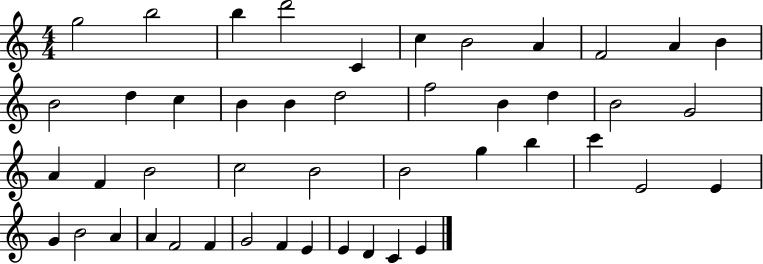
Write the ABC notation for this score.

X:1
T:
M:4/4
L:1/8
K:C
g4 b4 | b2 d'4 C2 | c2 B4 A2 | F4 A2 B2 |
B4 d2 c2 | B2 B2 d4 | f4 B2 d2 | B4 G4 |
A2 F2 B4 | c4 B4 | B4 g2 b2 | c'2 E4 E2 |
G2 B4 A2 | A2 F4 F2 | G4 F2 E2 | E2 D2 C2 E2 |]